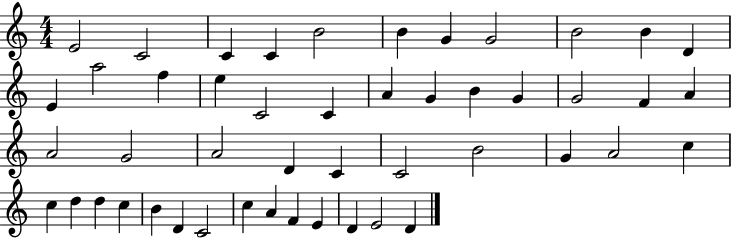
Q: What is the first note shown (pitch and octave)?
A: E4